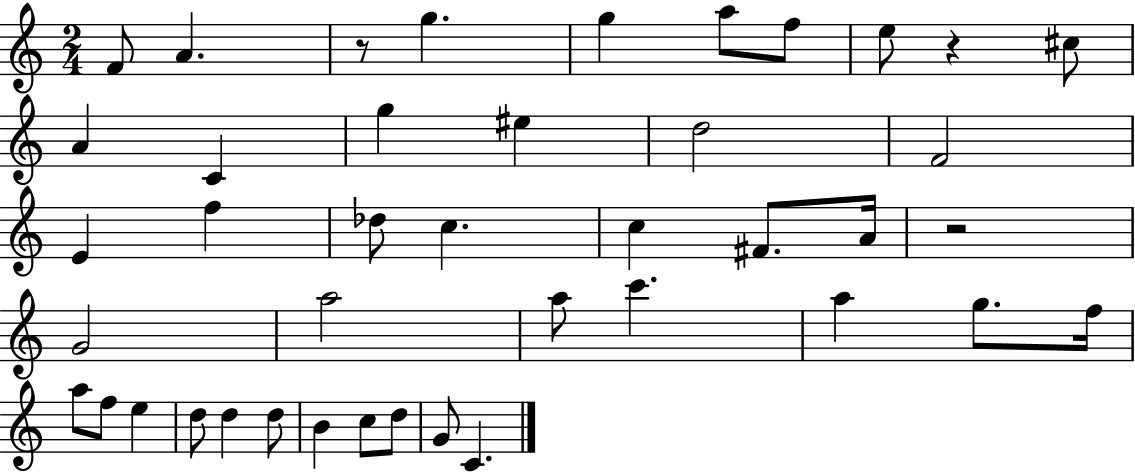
F4/e A4/q. R/e G5/q. G5/q A5/e F5/e E5/e R/q C#5/e A4/q C4/q G5/q E#5/q D5/h F4/h E4/q F5/q Db5/e C5/q. C5/q F#4/e. A4/s R/h G4/h A5/h A5/e C6/q. A5/q G5/e. F5/s A5/e F5/e E5/q D5/e D5/q D5/e B4/q C5/e D5/e G4/e C4/q.